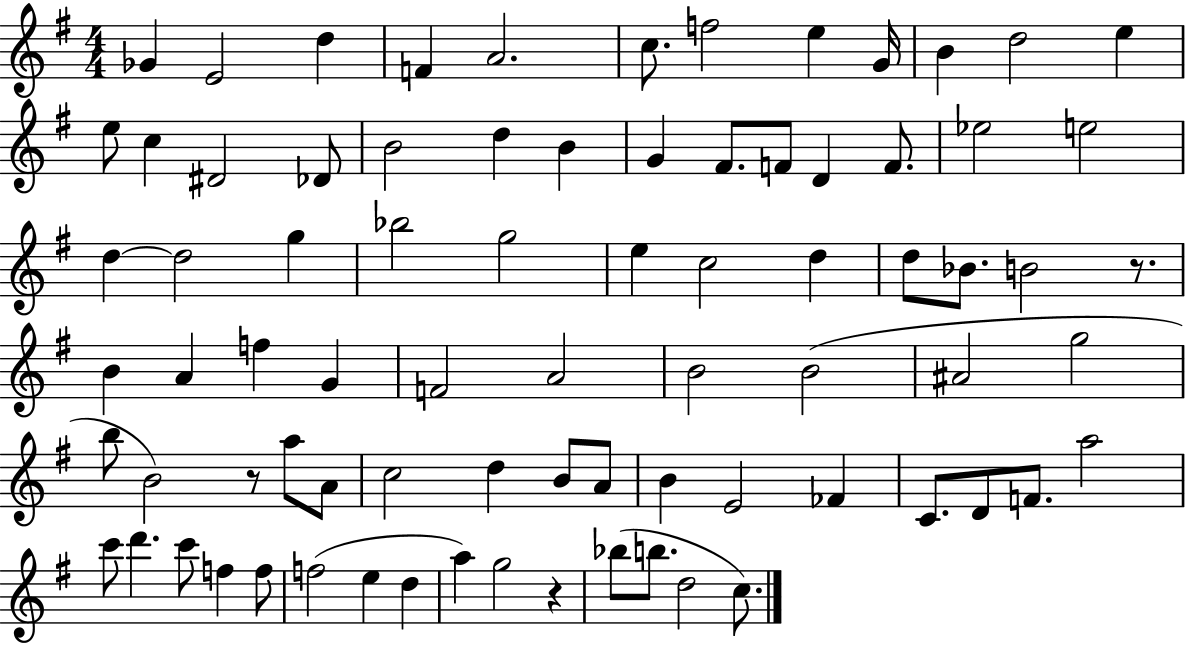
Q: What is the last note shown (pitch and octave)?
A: C5